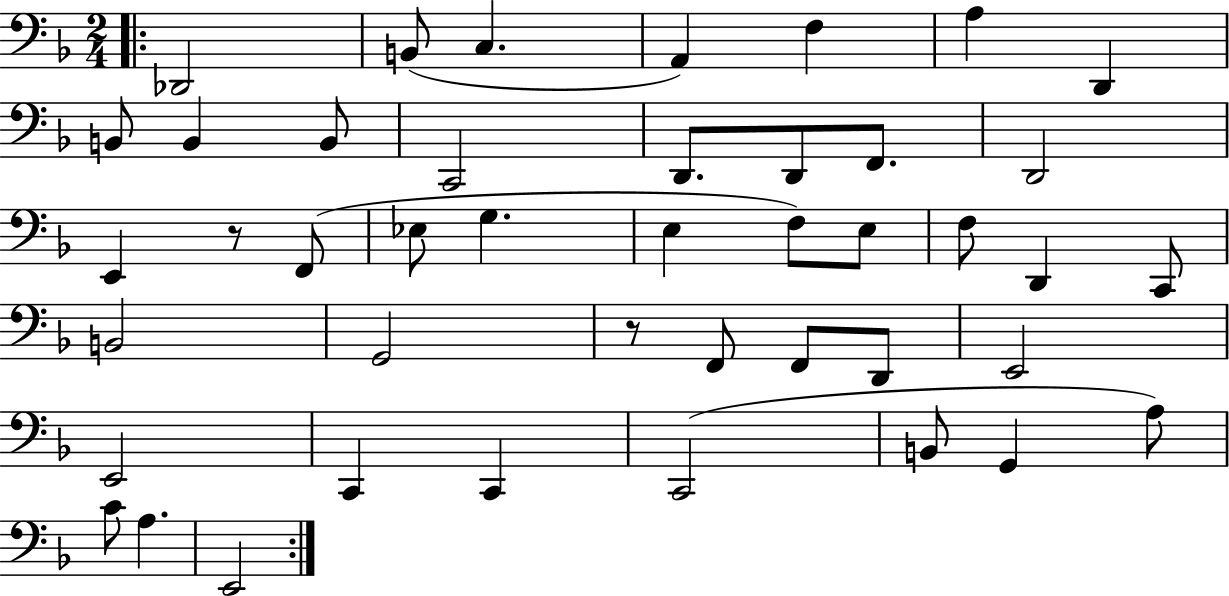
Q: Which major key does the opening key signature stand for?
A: F major